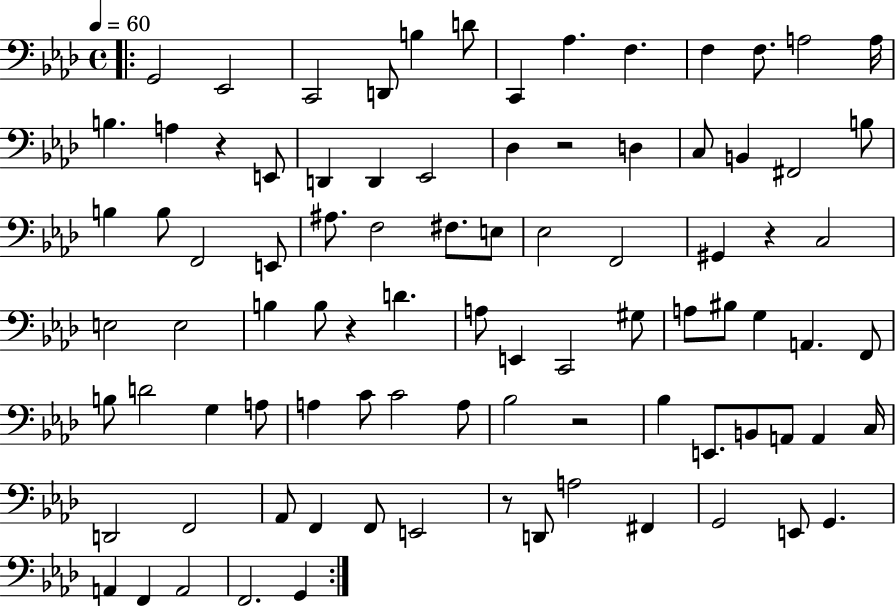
G2/h Eb2/h C2/h D2/e B3/q D4/e C2/q Ab3/q. F3/q. F3/q F3/e. A3/h A3/s B3/q. A3/q R/q E2/e D2/q D2/q Eb2/h Db3/q R/h D3/q C3/e B2/q F#2/h B3/e B3/q B3/e F2/h E2/e A#3/e. F3/h F#3/e. E3/e Eb3/h F2/h G#2/q R/q C3/h E3/h E3/h B3/q B3/e R/q D4/q. A3/e E2/q C2/h G#3/e A3/e B#3/e G3/q A2/q. F2/e B3/e D4/h G3/q A3/e A3/q C4/e C4/h A3/e Bb3/h R/h Bb3/q E2/e. B2/e A2/e A2/q C3/s D2/h F2/h Ab2/e F2/q F2/e E2/h R/e D2/e A3/h F#2/q G2/h E2/e G2/q. A2/q F2/q A2/h F2/h. G2/q